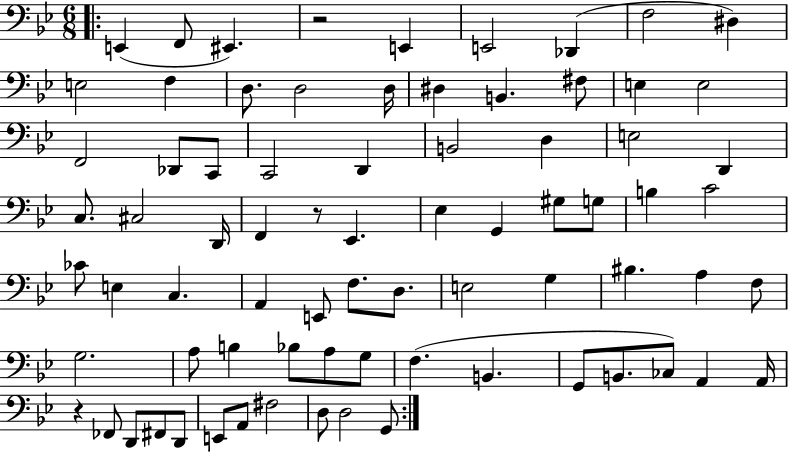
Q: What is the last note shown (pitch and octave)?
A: G2